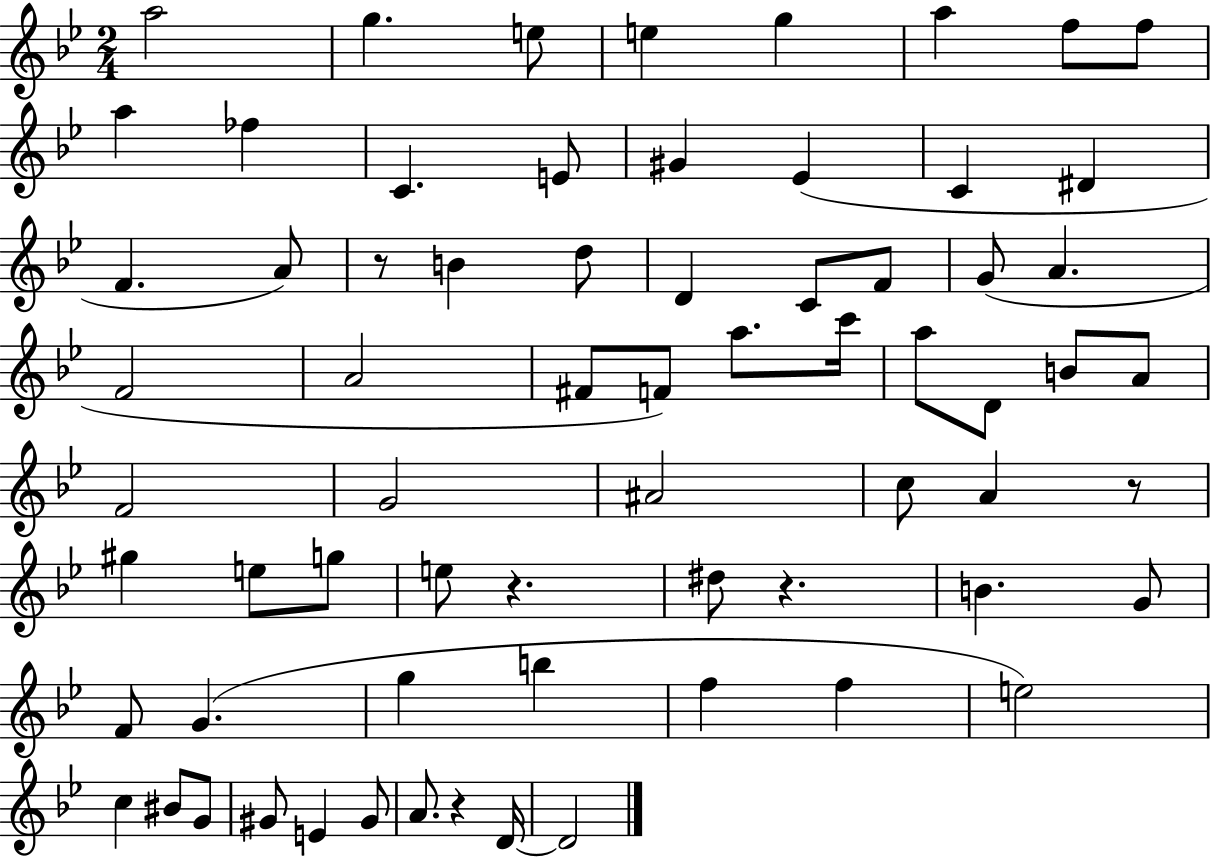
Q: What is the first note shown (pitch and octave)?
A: A5